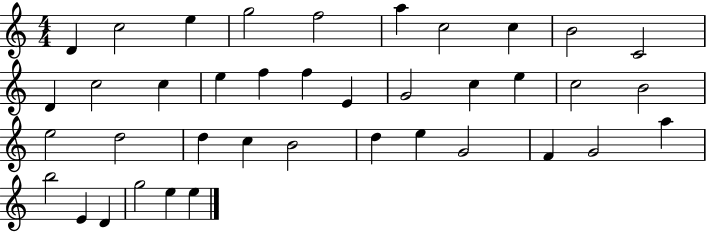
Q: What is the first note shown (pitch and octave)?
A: D4